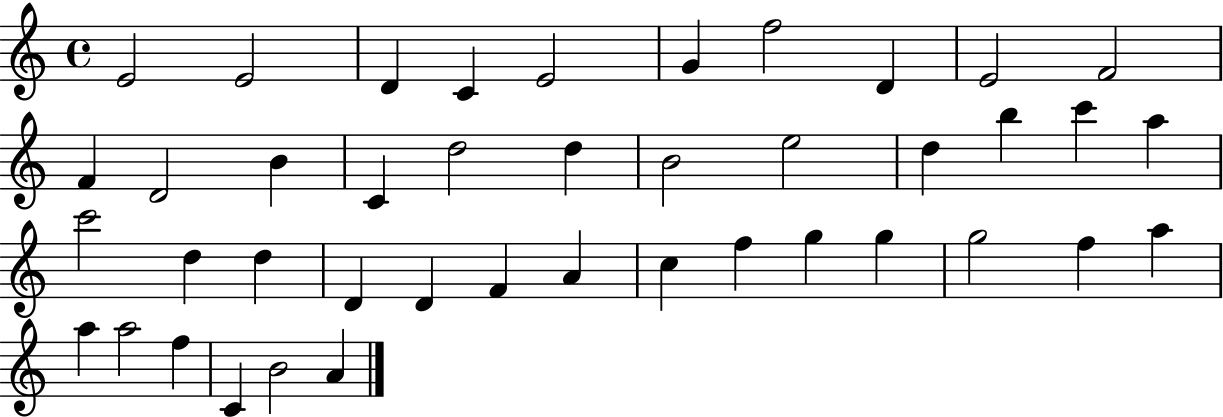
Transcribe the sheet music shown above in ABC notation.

X:1
T:
M:C
L:1/8
K:C
E4 E4 | D2 C2 E4 | G2 f4 D2 | E4 F4 |
F2 D4 B2 | C2 d4 d2 | B4 e4 | d2 b2 c'2 a2 |
c'4 d2 d2 | D2 D2 F2 A2 | c2 f2 g2 g2 | g4 f2 a2 |
a2 a4 f2 | C2 B4 A2 |]